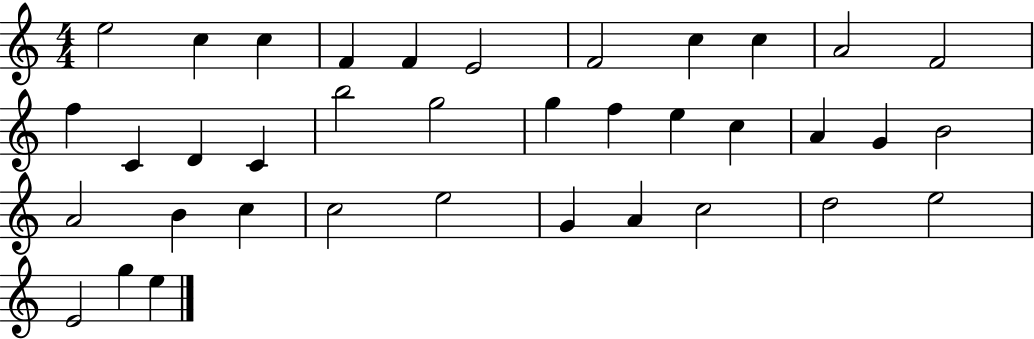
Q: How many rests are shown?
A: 0